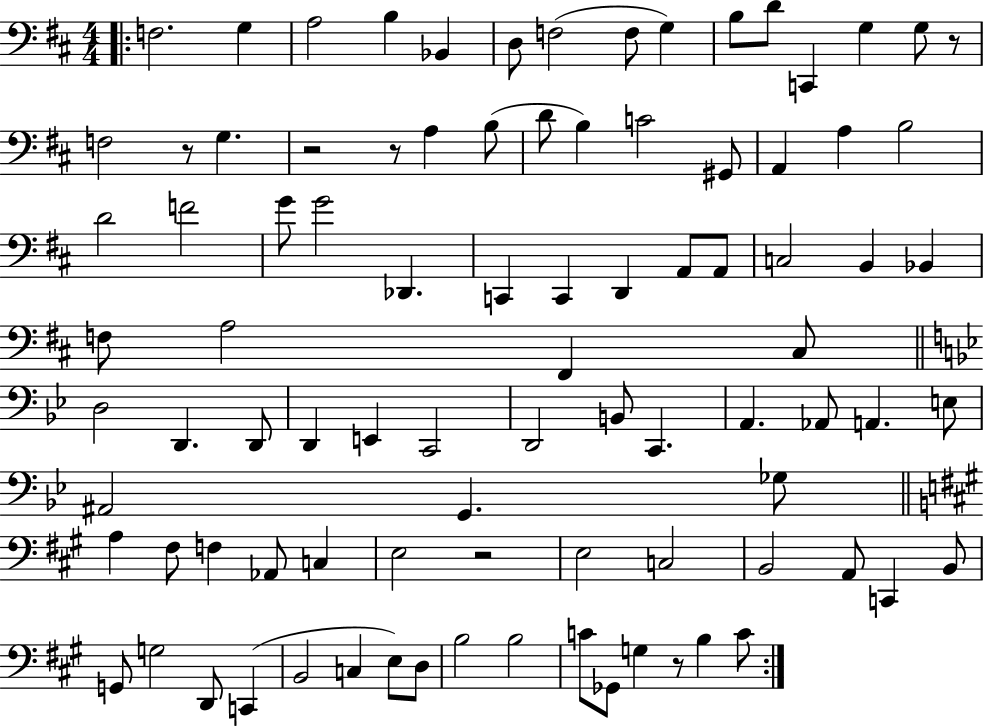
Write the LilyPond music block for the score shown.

{
  \clef bass
  \numericTimeSignature
  \time 4/4
  \key d \major
  \repeat volta 2 { \bar ".|:" f2. g4 | a2 b4 bes,4 | d8 f2( f8 g4) | b8 d'8 c,4 g4 g8 r8 | \break f2 r8 g4. | r2 r8 a4 b8( | d'8 b4) c'2 gis,8 | a,4 a4 b2 | \break d'2 f'2 | g'8 g'2 des,4. | c,4 c,4 d,4 a,8 a,8 | c2 b,4 bes,4 | \break f8 a2 fis,4 cis8 | \bar "||" \break \key bes \major d2 d,4. d,8 | d,4 e,4 c,2 | d,2 b,8 c,4. | a,4. aes,8 a,4. e8 | \break ais,2 g,4. ges8 | \bar "||" \break \key a \major a4 fis8 f4 aes,8 c4 | e2 r2 | e2 c2 | b,2 a,8 c,4 b,8 | \break g,8 g2 d,8 c,4( | b,2 c4 e8) d8 | b2 b2 | c'8 ges,8 g4 r8 b4 c'8 | \break }
}